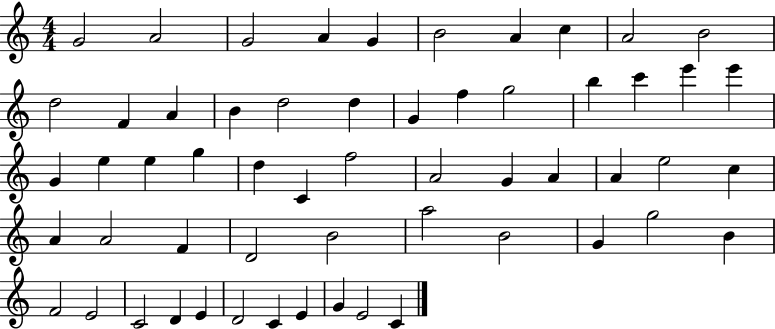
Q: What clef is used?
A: treble